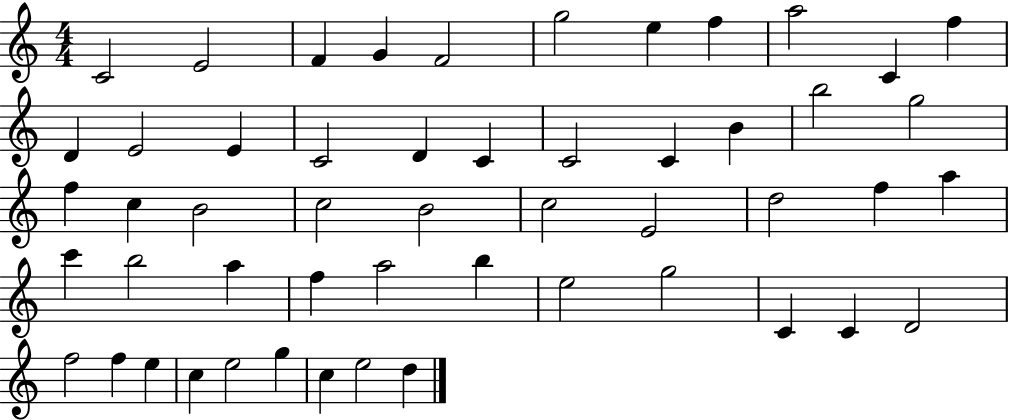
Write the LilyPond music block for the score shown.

{
  \clef treble
  \numericTimeSignature
  \time 4/4
  \key c \major
  c'2 e'2 | f'4 g'4 f'2 | g''2 e''4 f''4 | a''2 c'4 f''4 | \break d'4 e'2 e'4 | c'2 d'4 c'4 | c'2 c'4 b'4 | b''2 g''2 | \break f''4 c''4 b'2 | c''2 b'2 | c''2 e'2 | d''2 f''4 a''4 | \break c'''4 b''2 a''4 | f''4 a''2 b''4 | e''2 g''2 | c'4 c'4 d'2 | \break f''2 f''4 e''4 | c''4 e''2 g''4 | c''4 e''2 d''4 | \bar "|."
}